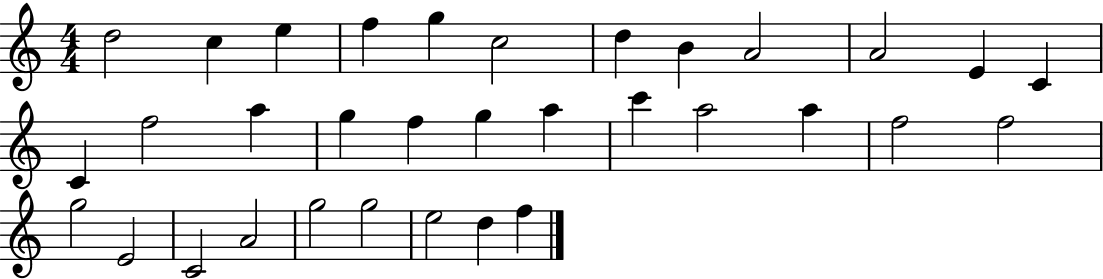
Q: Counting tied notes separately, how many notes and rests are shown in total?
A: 33